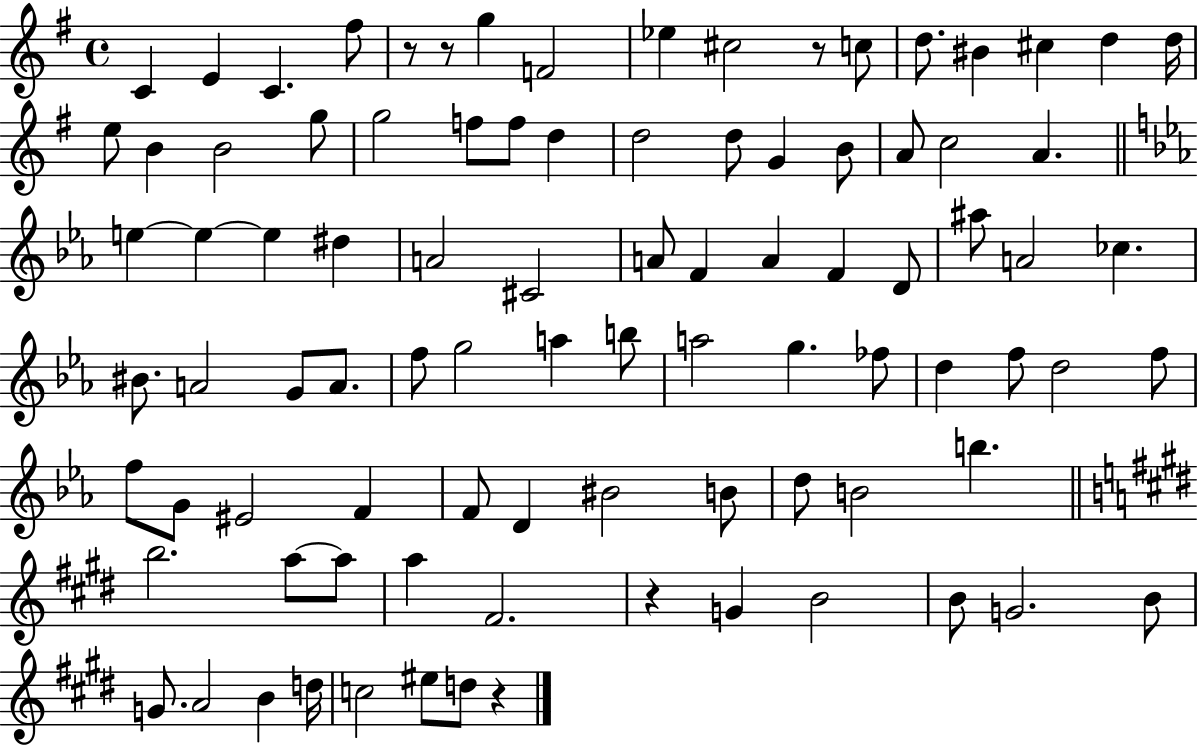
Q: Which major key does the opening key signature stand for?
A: G major